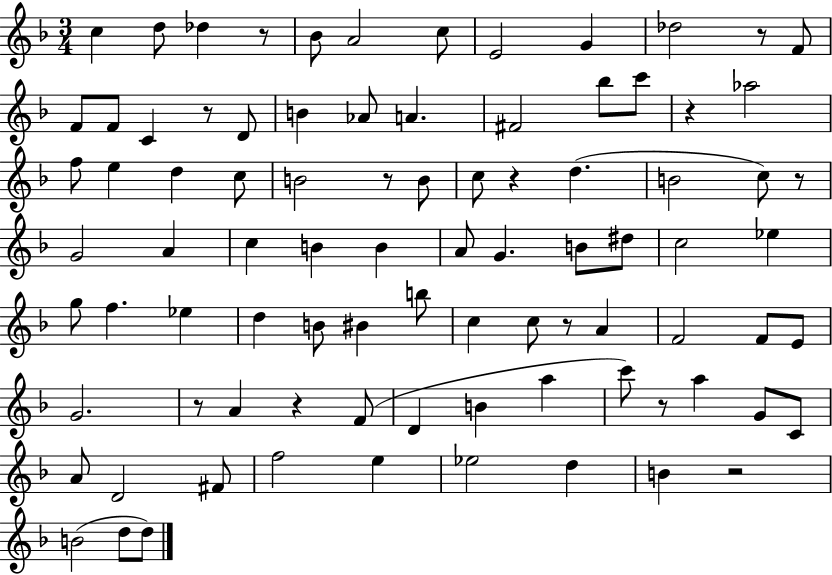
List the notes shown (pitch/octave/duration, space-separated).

C5/q D5/e Db5/q R/e Bb4/e A4/h C5/e E4/h G4/q Db5/h R/e F4/e F4/e F4/e C4/q R/e D4/e B4/q Ab4/e A4/q. F#4/h Bb5/e C6/e R/q Ab5/h F5/e E5/q D5/q C5/e B4/h R/e B4/e C5/e R/q D5/q. B4/h C5/e R/e G4/h A4/q C5/q B4/q B4/q A4/e G4/q. B4/e D#5/e C5/h Eb5/q G5/e F5/q. Eb5/q D5/q B4/e B#4/q B5/e C5/q C5/e R/e A4/q F4/h F4/e E4/e G4/h. R/e A4/q R/q F4/e D4/q B4/q A5/q C6/e R/e A5/q G4/e C4/e A4/e D4/h F#4/e F5/h E5/q Eb5/h D5/q B4/q R/h B4/h D5/e D5/e